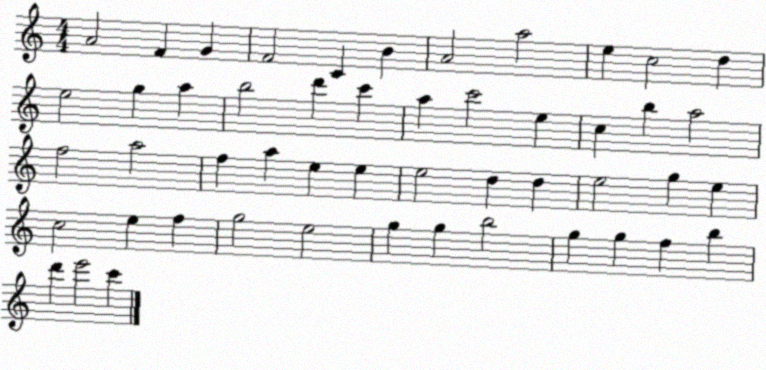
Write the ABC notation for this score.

X:1
T:
M:4/4
L:1/8
K:C
A4 F2 G2 | F4 C2 B2 | A4 a4 | e2 c4 d2 |
e4 g2 a2 | b4 d'2 c'2 | a2 c'4 e2 | c2 b2 a4 |
f4 a4 | f2 a2 e2 e2 | e4 d2 d2 | e4 g2 e2 |
c4 e2 f2 | g4 e4 | g2 g2 b4 | g2 g2 f2 b2 |
d'2 e'4 c'2 |]